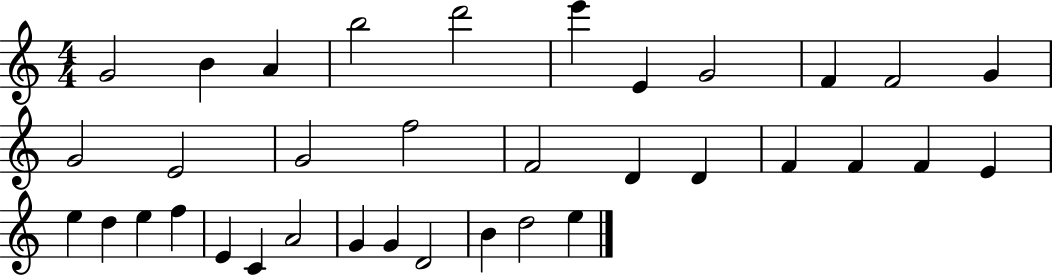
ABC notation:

X:1
T:
M:4/4
L:1/8
K:C
G4 B2 A2 | b4 d'4 | e'2 E2 G4 | F2 F4 G2 |
G4 E4 | G4 f4 | F4 D2 D2 | F2 F2 F2 E2 |
e2 d2 e2 f2 | E2 C2 A4 | G2 G2 D4 | B2 d4 e2 |]